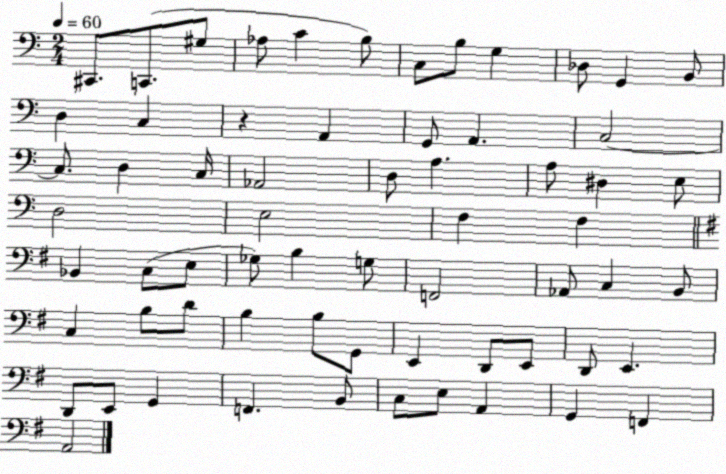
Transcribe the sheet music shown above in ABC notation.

X:1
T:
M:2/4
L:1/8
Q:1/4=60
K:C clef=bass
^C,,3/2 (=C,,3/2 ^G, | _A, C2 B,) | C, B, G,2 | _D, G,,2 B,, |
D,2 C,2 | z2 A,,2 | G,, A,,3 | C,4- |
C,3/2 D,2 C,/2 | _A,,4 | D, A,3 | A, ^D,2 E, |
D,4 | E,4 | F,2 F,2 ||
K:G clef=bass
_B,,2 (C, E, | _G,) B,2 =G, | =F,,4 | _A,, C,2 B,, |
C,2 B, D | B,2 B, G,, | E,,2 D,, E,, | D,, E,,3 |
D,, E,, G,,2 | =F,,3 B,, | C, E, A,,2 | G,,2 =F,,2 |
A,,4 |]